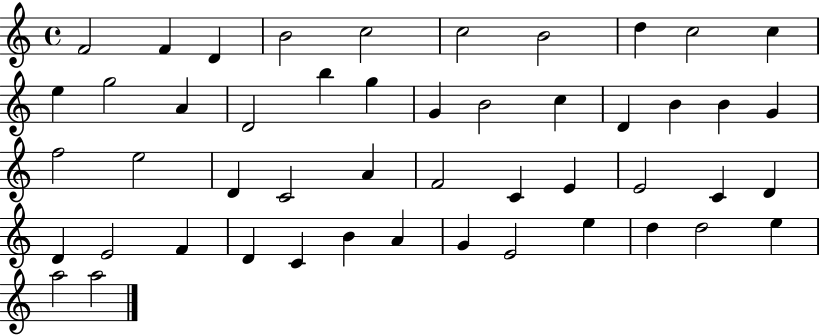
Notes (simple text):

F4/h F4/q D4/q B4/h C5/h C5/h B4/h D5/q C5/h C5/q E5/q G5/h A4/q D4/h B5/q G5/q G4/q B4/h C5/q D4/q B4/q B4/q G4/q F5/h E5/h D4/q C4/h A4/q F4/h C4/q E4/q E4/h C4/q D4/q D4/q E4/h F4/q D4/q C4/q B4/q A4/q G4/q E4/h E5/q D5/q D5/h E5/q A5/h A5/h